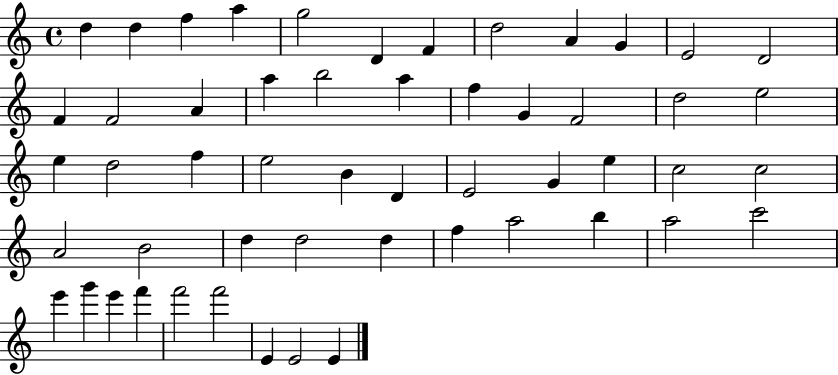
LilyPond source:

{
  \clef treble
  \time 4/4
  \defaultTimeSignature
  \key c \major
  d''4 d''4 f''4 a''4 | g''2 d'4 f'4 | d''2 a'4 g'4 | e'2 d'2 | \break f'4 f'2 a'4 | a''4 b''2 a''4 | f''4 g'4 f'2 | d''2 e''2 | \break e''4 d''2 f''4 | e''2 b'4 d'4 | e'2 g'4 e''4 | c''2 c''2 | \break a'2 b'2 | d''4 d''2 d''4 | f''4 a''2 b''4 | a''2 c'''2 | \break e'''4 g'''4 e'''4 f'''4 | f'''2 f'''2 | e'4 e'2 e'4 | \bar "|."
}